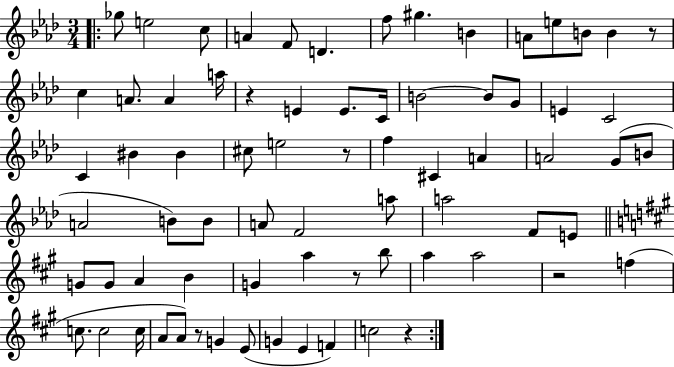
Gb5/e E5/h C5/e A4/q F4/e D4/q. F5/e G#5/q. B4/q A4/e E5/e B4/e B4/q R/e C5/q A4/e. A4/q A5/s R/q E4/q E4/e. C4/s B4/h B4/e G4/e E4/q C4/h C4/q B#4/q B#4/q C#5/e E5/h R/e F5/q C#4/q A4/q A4/h G4/e B4/e A4/h B4/e B4/e A4/e F4/h A5/e A5/h F4/e E4/e G4/e G4/e A4/q B4/q G4/q A5/q R/e B5/e A5/q A5/h R/h F5/q C5/e. C5/h C5/s A4/e A4/e R/e G4/q E4/e G4/q E4/q F4/q C5/h R/q